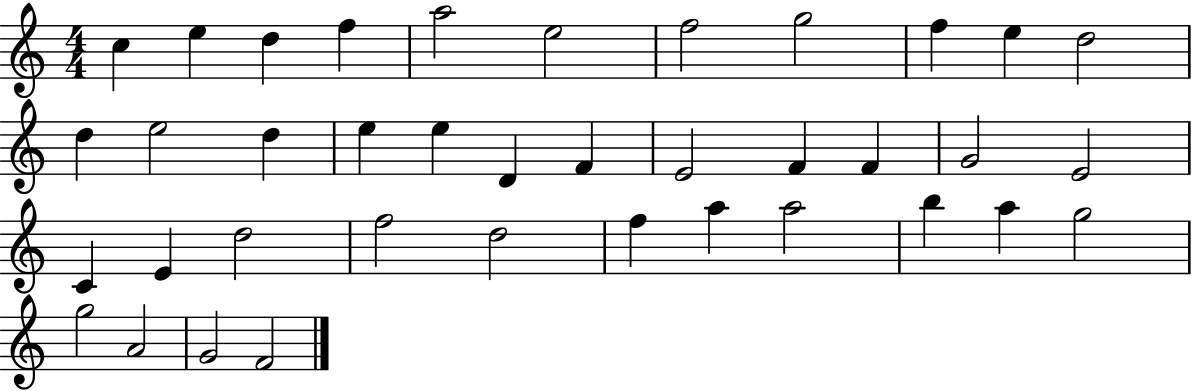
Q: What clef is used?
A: treble